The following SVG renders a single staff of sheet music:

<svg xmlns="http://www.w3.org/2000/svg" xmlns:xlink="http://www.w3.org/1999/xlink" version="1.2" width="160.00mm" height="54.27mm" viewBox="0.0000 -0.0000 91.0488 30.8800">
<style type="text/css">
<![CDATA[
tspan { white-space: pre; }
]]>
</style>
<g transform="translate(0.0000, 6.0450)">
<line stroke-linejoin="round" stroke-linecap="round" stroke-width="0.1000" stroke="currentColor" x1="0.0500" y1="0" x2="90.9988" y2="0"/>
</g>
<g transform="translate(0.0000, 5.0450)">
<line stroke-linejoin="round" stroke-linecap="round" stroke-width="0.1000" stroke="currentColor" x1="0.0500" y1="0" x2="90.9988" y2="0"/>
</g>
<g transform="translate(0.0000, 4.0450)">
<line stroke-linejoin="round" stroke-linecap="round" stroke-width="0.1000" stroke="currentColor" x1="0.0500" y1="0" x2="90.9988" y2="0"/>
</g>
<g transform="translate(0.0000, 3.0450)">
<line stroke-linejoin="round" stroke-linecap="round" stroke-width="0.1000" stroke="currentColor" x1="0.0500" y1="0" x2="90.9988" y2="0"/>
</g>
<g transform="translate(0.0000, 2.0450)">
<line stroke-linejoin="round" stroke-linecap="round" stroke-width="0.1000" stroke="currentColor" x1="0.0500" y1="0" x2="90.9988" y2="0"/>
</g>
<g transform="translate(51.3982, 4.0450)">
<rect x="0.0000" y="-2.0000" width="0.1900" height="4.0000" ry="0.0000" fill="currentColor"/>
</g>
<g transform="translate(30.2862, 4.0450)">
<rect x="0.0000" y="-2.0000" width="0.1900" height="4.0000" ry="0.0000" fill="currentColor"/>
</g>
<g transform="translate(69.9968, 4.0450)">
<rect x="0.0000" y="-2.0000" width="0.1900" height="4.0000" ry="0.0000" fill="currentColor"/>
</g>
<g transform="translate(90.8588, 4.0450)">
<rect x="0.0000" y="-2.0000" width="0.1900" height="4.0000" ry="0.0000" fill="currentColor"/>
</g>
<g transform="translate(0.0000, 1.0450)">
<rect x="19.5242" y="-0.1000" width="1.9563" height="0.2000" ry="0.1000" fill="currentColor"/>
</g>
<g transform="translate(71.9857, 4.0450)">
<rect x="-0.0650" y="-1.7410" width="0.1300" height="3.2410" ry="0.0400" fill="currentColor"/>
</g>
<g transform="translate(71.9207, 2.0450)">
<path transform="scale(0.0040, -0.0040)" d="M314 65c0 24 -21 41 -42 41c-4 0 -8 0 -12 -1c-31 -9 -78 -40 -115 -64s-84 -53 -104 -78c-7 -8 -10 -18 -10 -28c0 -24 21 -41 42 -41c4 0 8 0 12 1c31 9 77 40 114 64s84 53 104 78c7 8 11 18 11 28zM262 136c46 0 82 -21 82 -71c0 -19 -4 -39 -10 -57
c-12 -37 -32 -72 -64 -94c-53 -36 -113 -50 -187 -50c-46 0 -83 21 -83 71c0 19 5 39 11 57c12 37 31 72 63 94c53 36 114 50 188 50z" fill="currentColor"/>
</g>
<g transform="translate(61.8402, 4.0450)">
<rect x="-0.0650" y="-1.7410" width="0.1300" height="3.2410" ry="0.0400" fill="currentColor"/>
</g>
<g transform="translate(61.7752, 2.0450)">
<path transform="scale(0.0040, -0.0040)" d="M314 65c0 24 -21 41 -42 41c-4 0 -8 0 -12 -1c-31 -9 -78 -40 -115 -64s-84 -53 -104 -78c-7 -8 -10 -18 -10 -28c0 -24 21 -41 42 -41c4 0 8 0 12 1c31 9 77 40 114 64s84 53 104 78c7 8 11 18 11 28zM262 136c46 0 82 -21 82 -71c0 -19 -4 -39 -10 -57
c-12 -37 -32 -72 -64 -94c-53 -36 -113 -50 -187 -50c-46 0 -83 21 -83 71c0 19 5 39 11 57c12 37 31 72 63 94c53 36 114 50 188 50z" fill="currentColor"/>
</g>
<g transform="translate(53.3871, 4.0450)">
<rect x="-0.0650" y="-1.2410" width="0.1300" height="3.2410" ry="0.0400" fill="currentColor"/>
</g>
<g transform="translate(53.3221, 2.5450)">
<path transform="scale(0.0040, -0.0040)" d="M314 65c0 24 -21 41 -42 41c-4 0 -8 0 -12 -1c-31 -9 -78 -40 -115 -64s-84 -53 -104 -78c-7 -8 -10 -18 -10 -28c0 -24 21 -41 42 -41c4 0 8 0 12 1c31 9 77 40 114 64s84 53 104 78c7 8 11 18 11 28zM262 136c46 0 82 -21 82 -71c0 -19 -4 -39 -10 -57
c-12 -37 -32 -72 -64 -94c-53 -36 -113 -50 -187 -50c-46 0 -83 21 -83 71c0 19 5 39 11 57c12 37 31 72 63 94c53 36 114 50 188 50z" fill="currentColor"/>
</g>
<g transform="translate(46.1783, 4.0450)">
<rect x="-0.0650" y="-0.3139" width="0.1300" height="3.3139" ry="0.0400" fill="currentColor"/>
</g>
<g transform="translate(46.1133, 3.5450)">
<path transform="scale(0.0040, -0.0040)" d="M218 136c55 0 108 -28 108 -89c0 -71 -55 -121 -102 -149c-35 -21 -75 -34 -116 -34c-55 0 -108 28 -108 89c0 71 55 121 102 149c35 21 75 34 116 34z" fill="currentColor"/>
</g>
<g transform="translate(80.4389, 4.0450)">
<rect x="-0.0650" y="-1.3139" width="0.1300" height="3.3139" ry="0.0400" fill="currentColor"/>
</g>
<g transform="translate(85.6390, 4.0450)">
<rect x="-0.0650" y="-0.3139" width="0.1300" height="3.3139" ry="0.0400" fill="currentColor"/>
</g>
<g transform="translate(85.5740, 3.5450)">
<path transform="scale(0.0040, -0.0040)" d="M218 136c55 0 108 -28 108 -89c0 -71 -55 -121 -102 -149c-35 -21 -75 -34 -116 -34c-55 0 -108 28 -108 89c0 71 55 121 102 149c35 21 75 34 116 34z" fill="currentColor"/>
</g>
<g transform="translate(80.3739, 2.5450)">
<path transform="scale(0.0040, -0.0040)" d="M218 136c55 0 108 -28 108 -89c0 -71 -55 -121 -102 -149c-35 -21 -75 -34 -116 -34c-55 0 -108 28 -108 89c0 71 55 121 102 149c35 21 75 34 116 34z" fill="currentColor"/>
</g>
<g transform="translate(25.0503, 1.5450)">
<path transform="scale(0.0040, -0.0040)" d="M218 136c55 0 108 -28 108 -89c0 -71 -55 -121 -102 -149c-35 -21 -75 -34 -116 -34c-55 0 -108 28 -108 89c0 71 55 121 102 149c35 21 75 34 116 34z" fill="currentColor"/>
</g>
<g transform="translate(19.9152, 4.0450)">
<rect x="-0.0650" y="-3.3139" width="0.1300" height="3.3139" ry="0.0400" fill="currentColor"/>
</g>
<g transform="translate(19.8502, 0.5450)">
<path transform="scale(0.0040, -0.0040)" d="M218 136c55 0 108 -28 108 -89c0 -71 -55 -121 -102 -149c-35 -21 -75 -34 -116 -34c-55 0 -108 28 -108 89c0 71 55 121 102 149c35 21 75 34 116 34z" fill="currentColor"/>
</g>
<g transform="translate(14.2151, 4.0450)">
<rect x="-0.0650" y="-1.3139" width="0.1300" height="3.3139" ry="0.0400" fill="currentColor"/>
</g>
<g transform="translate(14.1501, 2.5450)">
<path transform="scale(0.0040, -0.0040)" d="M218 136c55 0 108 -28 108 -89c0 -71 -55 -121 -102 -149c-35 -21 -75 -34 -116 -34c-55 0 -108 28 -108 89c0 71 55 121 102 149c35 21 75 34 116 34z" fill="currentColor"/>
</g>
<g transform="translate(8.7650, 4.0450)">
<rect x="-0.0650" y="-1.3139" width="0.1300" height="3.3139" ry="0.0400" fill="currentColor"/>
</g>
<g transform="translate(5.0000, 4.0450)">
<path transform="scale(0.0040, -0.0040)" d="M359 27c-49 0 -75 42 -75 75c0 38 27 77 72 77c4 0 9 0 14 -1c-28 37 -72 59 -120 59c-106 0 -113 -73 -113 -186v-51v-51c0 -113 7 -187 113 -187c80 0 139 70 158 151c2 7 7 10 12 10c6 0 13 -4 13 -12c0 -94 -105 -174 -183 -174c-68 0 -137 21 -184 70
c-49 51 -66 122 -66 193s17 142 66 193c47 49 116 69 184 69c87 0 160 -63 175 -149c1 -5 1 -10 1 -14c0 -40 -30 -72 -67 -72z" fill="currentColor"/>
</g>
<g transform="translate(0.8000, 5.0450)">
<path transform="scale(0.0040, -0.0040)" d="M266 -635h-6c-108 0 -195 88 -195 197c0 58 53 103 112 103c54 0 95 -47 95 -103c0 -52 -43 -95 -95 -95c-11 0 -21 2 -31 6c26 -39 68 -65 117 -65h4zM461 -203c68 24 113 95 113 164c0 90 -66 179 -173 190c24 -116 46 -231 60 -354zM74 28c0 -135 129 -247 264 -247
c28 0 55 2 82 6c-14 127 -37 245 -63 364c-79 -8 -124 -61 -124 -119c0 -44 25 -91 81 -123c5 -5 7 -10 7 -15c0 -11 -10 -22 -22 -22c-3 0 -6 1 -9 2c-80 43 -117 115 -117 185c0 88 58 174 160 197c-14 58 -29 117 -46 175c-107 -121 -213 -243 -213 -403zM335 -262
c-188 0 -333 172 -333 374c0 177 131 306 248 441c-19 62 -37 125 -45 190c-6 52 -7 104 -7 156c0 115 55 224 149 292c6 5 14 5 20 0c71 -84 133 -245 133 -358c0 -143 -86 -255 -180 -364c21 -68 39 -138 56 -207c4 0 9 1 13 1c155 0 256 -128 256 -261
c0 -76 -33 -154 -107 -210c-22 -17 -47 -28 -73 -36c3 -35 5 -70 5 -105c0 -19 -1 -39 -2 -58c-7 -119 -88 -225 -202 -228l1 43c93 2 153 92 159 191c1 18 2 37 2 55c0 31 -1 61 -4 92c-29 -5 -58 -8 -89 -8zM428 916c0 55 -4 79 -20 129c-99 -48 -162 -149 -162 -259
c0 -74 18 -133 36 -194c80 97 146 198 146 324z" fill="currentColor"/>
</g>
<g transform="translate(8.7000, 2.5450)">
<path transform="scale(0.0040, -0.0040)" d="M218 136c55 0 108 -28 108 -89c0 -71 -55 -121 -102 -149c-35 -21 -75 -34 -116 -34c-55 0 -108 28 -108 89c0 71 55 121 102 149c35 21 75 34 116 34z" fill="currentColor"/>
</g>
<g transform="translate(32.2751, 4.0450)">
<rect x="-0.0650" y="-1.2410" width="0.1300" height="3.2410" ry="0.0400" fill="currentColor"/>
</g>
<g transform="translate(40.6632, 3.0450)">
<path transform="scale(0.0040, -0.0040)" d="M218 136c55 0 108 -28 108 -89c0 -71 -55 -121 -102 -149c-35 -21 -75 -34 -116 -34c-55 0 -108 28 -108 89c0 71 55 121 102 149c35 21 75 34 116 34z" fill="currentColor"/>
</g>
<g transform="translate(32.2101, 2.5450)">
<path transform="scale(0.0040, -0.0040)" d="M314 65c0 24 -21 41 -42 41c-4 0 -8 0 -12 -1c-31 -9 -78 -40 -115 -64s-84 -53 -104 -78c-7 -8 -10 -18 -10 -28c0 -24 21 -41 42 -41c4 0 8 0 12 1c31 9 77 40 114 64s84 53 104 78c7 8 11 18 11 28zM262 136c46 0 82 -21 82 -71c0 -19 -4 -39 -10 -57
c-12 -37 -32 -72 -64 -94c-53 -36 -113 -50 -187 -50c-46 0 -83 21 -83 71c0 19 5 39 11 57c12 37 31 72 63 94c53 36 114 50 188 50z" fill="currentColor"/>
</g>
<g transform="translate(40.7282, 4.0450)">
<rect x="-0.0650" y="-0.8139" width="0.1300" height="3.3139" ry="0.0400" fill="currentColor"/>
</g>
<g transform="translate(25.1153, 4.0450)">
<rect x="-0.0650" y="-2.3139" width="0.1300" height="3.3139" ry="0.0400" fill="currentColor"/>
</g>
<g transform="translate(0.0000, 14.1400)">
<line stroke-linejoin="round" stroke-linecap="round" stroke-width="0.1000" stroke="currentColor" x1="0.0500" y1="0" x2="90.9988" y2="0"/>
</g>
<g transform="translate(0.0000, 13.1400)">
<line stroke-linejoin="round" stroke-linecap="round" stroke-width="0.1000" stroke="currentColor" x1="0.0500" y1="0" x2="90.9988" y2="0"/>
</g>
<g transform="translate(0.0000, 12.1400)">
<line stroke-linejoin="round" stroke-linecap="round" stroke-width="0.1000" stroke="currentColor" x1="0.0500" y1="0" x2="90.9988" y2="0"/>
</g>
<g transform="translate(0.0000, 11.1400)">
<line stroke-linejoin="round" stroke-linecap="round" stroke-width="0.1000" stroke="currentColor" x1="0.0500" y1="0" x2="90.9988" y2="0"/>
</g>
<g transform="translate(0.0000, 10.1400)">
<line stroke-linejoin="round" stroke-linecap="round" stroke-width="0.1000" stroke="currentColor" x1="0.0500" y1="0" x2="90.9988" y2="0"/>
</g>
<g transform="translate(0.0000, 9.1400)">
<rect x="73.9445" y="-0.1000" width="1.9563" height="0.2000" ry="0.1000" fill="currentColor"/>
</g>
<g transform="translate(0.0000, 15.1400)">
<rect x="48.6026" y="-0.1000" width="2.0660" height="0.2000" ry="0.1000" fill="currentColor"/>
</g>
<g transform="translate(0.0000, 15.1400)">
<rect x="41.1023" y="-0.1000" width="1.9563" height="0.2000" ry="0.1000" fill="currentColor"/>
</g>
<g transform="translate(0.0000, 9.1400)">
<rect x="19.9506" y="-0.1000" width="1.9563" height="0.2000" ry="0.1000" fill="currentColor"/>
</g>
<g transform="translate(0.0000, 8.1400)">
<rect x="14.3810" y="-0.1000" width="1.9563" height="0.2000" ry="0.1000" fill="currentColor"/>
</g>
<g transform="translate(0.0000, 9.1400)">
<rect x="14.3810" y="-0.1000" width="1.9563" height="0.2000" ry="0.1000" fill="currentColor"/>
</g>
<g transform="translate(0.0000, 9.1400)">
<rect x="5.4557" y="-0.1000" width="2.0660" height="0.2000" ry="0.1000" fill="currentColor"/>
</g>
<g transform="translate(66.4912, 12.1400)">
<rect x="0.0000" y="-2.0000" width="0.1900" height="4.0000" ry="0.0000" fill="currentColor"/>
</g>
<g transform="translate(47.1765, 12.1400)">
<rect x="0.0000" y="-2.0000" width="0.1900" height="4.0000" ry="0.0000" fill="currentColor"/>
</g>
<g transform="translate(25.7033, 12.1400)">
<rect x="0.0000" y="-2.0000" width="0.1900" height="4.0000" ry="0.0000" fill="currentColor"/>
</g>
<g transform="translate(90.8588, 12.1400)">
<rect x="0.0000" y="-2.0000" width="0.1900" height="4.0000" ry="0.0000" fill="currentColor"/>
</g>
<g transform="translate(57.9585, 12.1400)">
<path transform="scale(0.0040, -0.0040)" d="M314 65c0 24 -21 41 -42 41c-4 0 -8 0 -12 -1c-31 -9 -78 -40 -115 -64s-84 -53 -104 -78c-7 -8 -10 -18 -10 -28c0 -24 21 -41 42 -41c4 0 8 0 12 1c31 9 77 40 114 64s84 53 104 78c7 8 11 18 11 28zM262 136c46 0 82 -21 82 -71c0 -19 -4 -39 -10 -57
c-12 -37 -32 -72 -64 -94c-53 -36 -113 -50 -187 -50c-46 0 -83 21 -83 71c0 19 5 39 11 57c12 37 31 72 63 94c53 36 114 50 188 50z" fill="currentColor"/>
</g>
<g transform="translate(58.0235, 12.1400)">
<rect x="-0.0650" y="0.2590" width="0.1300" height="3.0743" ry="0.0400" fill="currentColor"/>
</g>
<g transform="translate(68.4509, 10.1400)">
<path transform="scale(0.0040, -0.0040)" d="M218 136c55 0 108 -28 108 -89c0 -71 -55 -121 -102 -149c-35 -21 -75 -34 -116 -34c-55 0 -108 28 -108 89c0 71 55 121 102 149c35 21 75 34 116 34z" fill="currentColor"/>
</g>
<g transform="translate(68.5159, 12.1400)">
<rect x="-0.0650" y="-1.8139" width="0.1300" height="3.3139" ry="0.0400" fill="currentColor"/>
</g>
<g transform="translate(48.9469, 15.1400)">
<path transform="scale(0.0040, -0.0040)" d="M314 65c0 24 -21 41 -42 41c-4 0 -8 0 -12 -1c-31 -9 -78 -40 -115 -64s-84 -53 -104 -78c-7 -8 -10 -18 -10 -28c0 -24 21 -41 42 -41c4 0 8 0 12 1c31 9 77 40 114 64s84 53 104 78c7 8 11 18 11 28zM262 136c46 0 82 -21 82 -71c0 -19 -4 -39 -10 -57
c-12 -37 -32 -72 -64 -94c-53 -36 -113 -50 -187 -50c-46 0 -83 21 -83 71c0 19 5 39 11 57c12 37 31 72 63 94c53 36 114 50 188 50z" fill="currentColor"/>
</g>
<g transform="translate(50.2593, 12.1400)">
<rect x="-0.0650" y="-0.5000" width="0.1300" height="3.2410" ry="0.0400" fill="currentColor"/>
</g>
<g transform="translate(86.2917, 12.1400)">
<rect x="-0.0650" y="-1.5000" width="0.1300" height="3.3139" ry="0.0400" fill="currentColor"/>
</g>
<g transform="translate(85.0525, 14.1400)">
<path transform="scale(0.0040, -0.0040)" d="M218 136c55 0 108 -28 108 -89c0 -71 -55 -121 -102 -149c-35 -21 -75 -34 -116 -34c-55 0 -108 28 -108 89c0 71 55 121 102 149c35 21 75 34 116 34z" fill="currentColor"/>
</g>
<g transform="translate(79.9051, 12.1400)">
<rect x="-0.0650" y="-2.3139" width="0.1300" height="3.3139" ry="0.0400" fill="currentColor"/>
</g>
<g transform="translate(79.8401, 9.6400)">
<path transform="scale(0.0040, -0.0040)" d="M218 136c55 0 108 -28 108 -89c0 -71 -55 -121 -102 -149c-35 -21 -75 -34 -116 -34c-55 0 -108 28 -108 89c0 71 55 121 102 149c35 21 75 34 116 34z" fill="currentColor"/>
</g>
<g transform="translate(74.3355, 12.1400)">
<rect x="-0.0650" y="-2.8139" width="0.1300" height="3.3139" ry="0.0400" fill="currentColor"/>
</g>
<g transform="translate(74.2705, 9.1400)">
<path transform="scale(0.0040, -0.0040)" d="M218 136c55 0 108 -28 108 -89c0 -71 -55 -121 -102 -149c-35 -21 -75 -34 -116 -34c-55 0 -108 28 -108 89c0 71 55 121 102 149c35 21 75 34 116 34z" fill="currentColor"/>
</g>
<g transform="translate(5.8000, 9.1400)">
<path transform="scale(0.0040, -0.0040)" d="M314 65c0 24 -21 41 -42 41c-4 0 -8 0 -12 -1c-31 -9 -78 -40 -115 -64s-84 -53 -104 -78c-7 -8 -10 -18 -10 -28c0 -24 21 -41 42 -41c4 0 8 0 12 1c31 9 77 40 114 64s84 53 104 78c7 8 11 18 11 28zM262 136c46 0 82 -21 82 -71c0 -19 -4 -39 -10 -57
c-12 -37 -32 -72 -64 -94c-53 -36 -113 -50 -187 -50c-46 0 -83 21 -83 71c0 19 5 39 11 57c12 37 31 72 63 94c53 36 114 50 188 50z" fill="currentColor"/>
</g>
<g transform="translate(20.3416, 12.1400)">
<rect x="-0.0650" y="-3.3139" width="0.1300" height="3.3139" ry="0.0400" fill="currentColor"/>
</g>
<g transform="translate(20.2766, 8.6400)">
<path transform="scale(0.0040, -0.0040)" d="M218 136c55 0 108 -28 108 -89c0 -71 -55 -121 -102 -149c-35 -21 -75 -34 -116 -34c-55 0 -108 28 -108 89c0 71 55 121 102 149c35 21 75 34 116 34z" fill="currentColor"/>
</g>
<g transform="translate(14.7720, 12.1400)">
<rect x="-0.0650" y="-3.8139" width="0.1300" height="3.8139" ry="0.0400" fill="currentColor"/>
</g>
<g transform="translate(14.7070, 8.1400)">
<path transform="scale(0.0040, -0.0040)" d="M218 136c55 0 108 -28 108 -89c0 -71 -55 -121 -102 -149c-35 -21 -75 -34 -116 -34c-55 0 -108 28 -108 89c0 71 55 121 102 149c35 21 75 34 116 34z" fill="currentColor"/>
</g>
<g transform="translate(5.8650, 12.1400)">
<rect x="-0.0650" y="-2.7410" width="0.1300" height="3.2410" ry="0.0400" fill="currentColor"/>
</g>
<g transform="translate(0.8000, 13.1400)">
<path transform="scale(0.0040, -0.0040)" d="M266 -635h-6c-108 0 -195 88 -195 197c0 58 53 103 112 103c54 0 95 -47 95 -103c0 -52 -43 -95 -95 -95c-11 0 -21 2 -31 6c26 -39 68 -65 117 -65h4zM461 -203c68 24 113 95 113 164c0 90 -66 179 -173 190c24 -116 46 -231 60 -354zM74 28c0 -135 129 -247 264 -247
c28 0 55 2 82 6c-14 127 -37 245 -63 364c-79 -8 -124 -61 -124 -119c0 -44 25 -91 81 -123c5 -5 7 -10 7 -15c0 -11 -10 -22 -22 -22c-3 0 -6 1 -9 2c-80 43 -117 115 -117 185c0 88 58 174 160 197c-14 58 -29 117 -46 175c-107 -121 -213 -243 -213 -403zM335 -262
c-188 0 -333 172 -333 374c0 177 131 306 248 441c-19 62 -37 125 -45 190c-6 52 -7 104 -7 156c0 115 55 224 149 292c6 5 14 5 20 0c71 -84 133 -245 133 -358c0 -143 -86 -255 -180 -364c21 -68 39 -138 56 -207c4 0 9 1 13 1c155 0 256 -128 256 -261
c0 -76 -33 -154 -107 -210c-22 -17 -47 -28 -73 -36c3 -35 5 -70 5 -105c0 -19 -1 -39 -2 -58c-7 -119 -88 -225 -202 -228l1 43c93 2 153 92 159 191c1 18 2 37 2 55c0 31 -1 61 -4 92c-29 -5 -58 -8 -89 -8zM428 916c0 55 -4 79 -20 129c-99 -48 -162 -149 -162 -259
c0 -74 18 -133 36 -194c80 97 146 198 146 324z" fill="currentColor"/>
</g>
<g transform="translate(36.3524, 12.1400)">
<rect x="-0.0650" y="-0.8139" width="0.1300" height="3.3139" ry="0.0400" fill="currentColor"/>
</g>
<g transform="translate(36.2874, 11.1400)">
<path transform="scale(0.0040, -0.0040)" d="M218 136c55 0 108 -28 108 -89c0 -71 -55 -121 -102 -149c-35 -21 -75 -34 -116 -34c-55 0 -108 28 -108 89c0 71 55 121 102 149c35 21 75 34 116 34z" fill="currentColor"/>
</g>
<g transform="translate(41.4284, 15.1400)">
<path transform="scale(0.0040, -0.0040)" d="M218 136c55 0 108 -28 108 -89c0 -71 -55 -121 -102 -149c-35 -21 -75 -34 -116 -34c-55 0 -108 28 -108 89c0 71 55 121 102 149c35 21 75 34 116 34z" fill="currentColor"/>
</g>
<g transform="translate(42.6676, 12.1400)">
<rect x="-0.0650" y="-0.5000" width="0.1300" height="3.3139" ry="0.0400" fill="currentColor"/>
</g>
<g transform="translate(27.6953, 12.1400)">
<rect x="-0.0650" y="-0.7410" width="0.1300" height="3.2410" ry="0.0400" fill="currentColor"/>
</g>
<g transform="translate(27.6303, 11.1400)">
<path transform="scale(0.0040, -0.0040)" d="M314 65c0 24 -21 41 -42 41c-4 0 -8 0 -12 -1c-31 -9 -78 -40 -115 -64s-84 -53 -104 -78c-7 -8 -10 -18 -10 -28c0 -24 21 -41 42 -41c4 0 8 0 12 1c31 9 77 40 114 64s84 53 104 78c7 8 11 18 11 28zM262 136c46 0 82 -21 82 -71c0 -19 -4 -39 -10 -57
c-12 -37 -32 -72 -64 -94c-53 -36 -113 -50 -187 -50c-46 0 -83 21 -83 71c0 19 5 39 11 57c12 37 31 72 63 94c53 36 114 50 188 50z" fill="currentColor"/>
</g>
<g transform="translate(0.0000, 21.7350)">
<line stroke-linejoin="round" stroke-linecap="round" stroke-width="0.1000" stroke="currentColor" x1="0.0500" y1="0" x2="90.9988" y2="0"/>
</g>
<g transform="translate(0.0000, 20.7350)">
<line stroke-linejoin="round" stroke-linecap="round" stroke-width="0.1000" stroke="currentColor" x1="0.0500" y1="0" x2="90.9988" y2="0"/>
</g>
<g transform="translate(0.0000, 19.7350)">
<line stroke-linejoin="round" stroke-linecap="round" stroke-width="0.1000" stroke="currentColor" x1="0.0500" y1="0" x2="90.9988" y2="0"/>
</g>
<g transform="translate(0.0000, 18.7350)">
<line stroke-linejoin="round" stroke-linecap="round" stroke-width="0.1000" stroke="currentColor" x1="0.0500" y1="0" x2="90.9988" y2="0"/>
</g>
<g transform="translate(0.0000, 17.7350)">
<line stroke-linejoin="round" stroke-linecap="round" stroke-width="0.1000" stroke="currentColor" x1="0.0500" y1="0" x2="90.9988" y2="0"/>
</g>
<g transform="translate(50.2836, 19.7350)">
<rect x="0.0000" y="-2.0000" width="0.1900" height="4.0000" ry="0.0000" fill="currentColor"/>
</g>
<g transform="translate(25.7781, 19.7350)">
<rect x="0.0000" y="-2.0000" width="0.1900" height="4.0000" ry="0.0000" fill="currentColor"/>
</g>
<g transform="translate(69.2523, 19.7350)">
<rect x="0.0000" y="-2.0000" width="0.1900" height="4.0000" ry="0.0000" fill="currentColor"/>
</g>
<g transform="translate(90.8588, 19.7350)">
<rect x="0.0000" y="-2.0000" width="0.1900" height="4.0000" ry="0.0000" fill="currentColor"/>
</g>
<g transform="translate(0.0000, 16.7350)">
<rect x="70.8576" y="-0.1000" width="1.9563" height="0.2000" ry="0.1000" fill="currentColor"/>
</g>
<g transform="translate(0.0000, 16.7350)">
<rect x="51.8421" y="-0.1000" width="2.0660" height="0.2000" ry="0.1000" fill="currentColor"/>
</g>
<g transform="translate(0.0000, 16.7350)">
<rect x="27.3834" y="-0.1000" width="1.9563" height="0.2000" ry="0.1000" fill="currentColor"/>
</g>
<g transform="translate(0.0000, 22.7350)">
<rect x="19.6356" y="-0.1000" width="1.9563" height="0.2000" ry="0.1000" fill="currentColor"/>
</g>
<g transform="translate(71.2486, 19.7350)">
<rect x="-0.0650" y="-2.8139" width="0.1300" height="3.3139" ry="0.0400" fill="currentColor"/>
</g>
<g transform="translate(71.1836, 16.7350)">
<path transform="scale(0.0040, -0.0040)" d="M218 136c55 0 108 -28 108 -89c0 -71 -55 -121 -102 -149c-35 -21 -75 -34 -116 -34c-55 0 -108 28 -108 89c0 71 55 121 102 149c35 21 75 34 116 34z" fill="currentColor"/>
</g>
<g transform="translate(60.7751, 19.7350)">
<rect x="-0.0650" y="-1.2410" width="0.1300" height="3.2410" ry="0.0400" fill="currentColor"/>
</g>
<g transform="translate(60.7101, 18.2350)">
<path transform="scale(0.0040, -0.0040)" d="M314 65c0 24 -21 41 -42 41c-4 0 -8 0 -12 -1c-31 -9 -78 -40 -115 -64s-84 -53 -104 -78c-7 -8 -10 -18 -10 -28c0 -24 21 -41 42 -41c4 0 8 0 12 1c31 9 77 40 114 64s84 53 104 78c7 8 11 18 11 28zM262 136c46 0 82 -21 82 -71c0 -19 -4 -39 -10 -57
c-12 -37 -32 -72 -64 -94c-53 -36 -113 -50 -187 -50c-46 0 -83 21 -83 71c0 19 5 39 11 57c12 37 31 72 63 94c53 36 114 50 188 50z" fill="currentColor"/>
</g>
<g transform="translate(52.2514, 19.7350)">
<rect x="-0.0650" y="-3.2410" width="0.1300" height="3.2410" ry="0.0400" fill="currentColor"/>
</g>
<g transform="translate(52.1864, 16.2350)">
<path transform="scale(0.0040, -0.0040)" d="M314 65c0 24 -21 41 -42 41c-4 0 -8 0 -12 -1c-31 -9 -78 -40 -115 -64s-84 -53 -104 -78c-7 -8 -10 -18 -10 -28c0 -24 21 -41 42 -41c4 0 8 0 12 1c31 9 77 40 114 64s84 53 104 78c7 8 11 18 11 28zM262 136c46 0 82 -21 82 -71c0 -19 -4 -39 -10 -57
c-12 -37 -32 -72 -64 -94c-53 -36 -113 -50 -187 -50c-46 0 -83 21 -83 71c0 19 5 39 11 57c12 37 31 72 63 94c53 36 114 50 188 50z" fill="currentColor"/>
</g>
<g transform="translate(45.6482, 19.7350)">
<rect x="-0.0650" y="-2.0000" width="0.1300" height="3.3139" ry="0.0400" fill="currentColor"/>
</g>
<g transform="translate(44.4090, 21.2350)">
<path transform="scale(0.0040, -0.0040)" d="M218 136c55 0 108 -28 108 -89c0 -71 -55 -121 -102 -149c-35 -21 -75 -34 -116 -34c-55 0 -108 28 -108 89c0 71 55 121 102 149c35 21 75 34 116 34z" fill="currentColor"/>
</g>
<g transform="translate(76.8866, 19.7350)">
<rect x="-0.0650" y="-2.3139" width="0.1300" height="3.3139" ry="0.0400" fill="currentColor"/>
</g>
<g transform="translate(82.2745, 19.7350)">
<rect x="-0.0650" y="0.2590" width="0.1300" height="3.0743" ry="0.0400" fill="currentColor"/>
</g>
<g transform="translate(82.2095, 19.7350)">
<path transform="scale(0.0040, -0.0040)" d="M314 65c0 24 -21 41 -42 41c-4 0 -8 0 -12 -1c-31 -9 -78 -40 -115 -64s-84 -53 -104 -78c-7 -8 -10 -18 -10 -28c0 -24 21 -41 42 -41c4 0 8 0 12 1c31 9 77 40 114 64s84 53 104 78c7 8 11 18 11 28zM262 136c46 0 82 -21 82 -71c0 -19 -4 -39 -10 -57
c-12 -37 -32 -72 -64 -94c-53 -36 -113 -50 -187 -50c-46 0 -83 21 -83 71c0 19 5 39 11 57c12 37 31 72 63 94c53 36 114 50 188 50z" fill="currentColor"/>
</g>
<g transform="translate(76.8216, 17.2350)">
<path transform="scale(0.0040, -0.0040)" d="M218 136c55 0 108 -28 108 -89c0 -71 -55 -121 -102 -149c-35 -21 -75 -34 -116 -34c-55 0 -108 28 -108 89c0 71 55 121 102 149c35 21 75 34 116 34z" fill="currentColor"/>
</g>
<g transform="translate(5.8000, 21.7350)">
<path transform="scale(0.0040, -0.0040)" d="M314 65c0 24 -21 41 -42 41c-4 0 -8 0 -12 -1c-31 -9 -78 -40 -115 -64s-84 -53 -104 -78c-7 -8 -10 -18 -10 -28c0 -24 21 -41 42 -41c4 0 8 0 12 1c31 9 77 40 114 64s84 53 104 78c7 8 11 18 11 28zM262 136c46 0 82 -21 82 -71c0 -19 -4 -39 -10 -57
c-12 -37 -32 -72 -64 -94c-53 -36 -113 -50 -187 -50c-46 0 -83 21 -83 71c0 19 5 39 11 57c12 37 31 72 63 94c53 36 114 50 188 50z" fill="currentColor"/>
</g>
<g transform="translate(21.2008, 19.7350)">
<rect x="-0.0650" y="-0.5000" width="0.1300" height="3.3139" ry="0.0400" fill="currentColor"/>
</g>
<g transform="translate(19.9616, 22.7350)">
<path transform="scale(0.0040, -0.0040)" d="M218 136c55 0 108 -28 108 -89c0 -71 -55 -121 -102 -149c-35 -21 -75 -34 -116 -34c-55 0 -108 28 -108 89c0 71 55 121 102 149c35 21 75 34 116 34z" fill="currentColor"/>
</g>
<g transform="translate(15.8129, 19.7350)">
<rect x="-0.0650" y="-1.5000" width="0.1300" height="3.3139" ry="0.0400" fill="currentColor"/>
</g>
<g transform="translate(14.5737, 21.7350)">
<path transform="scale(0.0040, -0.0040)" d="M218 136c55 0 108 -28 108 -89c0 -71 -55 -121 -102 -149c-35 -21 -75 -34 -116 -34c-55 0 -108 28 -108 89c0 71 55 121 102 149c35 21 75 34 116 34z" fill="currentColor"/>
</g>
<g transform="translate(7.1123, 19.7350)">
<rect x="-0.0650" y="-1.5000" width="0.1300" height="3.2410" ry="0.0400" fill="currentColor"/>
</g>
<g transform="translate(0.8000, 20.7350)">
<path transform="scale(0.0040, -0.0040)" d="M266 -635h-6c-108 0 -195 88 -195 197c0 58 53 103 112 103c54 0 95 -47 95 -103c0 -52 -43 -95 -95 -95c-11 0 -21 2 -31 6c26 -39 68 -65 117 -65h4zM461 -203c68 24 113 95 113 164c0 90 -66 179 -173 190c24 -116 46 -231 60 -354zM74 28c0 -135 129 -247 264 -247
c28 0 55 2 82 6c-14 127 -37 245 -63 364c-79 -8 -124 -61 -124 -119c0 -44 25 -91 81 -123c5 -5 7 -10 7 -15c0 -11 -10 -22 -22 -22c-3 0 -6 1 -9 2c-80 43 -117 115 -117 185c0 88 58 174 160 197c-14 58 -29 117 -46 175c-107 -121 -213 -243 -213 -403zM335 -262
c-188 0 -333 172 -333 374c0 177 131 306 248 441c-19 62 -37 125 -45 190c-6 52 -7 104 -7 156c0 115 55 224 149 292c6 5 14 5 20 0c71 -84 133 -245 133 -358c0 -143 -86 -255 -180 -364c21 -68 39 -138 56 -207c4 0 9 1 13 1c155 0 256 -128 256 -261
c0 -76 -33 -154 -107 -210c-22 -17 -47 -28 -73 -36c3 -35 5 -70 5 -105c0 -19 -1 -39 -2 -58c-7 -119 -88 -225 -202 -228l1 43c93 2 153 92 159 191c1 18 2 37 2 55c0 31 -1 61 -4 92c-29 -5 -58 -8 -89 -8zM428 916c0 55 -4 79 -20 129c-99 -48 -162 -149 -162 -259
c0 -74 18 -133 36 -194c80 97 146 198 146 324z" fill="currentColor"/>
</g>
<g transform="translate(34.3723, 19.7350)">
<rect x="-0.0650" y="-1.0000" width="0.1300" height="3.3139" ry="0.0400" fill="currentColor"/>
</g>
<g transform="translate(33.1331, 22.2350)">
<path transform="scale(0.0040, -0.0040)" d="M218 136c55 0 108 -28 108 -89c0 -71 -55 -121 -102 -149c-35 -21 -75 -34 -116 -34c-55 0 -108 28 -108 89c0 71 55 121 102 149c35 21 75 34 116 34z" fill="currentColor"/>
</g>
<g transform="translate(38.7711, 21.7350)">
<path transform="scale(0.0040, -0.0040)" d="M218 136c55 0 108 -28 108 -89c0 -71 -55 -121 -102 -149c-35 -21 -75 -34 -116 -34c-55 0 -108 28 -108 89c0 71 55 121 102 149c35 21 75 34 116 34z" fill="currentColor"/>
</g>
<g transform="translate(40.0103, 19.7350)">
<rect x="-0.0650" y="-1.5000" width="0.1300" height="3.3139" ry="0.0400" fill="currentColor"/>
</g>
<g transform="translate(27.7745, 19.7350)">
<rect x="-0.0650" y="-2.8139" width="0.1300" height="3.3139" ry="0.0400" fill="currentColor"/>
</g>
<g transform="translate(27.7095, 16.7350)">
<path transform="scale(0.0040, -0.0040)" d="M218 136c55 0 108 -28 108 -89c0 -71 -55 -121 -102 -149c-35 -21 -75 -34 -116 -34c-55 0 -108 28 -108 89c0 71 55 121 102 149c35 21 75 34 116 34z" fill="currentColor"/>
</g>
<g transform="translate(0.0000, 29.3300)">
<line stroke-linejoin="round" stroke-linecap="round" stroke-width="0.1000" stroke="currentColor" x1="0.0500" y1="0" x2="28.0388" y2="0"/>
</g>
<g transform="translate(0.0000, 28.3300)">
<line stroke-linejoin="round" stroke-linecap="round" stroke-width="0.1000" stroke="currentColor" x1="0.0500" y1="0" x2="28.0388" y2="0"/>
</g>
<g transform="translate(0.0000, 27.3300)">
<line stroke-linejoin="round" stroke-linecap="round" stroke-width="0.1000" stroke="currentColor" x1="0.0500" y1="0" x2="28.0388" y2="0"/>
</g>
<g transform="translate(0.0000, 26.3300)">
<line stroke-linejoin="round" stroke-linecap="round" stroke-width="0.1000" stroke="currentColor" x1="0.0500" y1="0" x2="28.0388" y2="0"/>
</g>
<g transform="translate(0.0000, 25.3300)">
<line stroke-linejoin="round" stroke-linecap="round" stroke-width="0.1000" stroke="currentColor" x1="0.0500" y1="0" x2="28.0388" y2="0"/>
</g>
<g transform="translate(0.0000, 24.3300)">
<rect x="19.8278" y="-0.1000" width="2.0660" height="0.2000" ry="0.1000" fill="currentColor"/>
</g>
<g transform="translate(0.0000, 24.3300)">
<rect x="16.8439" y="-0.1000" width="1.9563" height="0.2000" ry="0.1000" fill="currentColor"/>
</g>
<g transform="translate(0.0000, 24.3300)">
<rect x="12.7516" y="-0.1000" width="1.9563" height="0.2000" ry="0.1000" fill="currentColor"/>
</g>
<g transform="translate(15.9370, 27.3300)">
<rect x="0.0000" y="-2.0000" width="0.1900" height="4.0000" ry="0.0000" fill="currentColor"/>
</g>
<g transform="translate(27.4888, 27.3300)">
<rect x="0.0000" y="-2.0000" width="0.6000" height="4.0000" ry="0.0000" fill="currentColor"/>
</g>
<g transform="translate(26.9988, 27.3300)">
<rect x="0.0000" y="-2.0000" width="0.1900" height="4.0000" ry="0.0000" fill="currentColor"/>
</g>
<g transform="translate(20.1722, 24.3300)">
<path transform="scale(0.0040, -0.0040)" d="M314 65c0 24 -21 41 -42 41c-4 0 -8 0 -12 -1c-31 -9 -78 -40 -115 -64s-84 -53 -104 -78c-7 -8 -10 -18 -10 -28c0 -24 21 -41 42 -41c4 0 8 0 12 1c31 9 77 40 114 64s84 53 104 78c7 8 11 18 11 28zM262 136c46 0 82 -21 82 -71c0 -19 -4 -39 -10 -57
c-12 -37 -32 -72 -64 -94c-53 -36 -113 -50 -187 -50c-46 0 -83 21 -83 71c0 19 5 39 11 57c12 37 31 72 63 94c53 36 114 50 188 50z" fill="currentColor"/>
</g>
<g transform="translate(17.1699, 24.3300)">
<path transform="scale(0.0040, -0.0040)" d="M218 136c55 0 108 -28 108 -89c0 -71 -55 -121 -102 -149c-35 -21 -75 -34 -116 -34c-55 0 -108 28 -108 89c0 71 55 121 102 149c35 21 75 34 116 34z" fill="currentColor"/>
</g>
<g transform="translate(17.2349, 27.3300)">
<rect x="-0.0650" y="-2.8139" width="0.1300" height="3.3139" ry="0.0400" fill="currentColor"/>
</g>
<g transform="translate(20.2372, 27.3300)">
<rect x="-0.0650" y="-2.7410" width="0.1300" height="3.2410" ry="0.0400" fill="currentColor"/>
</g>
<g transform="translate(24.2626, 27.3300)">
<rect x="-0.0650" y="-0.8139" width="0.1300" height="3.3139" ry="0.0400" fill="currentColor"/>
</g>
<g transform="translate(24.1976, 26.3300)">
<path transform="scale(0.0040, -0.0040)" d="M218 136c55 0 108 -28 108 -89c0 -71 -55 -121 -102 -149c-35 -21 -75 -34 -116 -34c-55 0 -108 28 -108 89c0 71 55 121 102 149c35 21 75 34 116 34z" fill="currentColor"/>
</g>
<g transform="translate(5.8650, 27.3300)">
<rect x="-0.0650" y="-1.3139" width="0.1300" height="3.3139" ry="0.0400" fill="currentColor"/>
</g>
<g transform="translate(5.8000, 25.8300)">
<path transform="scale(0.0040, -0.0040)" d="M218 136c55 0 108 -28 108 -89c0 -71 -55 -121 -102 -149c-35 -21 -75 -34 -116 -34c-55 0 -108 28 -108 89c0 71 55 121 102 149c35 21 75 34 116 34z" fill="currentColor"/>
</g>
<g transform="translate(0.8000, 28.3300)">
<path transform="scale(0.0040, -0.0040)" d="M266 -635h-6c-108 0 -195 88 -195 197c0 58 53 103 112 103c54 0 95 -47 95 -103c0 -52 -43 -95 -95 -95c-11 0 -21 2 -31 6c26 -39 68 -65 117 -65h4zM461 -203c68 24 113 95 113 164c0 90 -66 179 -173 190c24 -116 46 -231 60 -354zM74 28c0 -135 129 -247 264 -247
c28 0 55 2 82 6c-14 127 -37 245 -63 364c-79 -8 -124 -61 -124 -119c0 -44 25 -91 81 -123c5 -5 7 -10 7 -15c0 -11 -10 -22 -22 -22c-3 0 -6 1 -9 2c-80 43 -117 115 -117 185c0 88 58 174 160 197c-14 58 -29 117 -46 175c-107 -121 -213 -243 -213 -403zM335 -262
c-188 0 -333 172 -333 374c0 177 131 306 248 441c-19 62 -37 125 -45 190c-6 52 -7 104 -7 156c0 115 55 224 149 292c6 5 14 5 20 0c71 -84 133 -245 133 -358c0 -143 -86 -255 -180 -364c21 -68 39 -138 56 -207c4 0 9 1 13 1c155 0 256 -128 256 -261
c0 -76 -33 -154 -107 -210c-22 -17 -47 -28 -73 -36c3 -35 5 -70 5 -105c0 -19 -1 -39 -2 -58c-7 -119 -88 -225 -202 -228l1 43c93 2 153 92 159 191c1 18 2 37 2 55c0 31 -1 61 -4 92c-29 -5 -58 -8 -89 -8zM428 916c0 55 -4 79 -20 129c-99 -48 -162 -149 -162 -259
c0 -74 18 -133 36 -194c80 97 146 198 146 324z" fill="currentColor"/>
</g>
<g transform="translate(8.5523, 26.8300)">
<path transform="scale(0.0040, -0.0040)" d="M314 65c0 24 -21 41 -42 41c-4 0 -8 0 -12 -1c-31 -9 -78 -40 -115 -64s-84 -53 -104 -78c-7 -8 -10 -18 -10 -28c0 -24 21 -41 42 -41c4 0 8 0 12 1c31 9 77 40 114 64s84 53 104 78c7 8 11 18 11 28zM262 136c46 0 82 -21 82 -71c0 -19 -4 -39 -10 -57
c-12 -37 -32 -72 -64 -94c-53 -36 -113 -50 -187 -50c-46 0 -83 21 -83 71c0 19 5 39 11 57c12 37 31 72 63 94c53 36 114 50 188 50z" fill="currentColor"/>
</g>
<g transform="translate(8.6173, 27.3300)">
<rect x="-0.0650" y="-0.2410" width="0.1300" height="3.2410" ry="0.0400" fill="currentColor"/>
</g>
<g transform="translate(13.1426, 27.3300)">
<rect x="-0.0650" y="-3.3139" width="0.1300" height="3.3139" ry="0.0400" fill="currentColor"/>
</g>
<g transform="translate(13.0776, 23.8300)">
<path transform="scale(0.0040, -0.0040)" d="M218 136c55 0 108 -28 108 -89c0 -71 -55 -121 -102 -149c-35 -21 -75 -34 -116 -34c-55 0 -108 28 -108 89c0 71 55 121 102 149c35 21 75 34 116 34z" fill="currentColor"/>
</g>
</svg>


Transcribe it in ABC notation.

X:1
T:
M:C
L:1/8
K:C
e2 e2 b2 g2 | e4 d2 c2 | e4 f4 | f4 e2 c2 |
a4 c'2 b2 | d4 d2 C2 | C4 B4 | f2 a2 g2 E2 |
E4 E2 C2 | a2 D2 E2 F2 | b4 e4 | a2 g2 B4 |
e2 c4 b2 | a2 a4 d2 |]